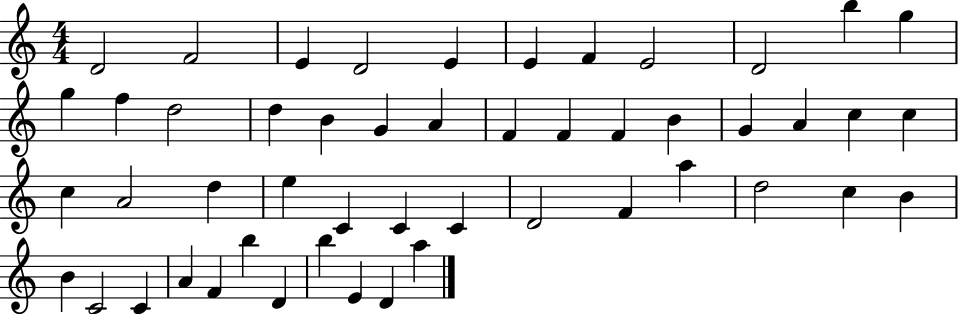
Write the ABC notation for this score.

X:1
T:
M:4/4
L:1/8
K:C
D4 F4 | E2 D4 E2 | E2 F2 E4 | D4 b2 g2 |
g2 f2 d4 | d2 B2 G2 A2 | F2 F2 F2 B2 | G2 A2 c2 c2 |
c2 A4 d2 | e2 C2 C2 C2 | D4 F2 a2 | d4 c2 B2 |
B2 C4 C2 | A2 F2 b2 D2 | b2 E2 D2 a2 |]